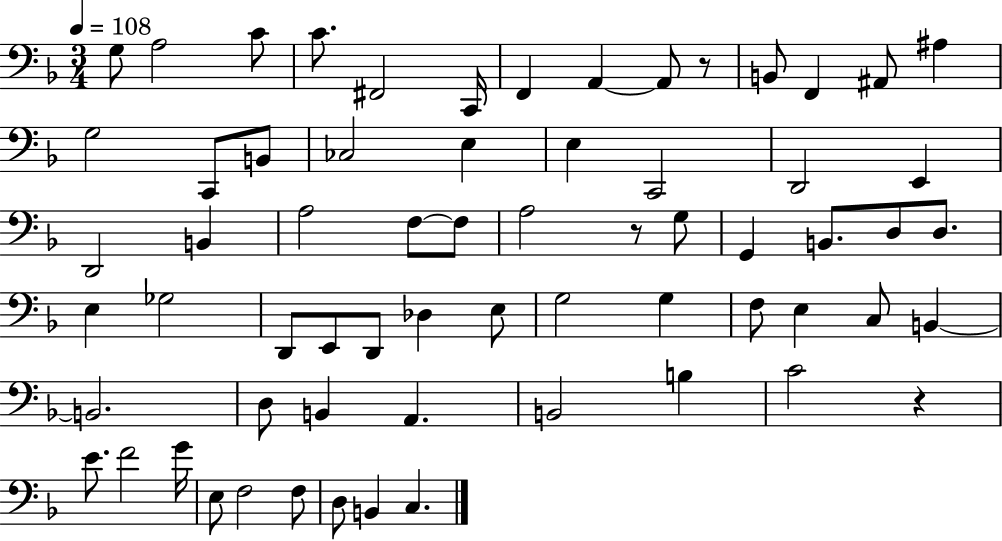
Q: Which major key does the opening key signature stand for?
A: F major